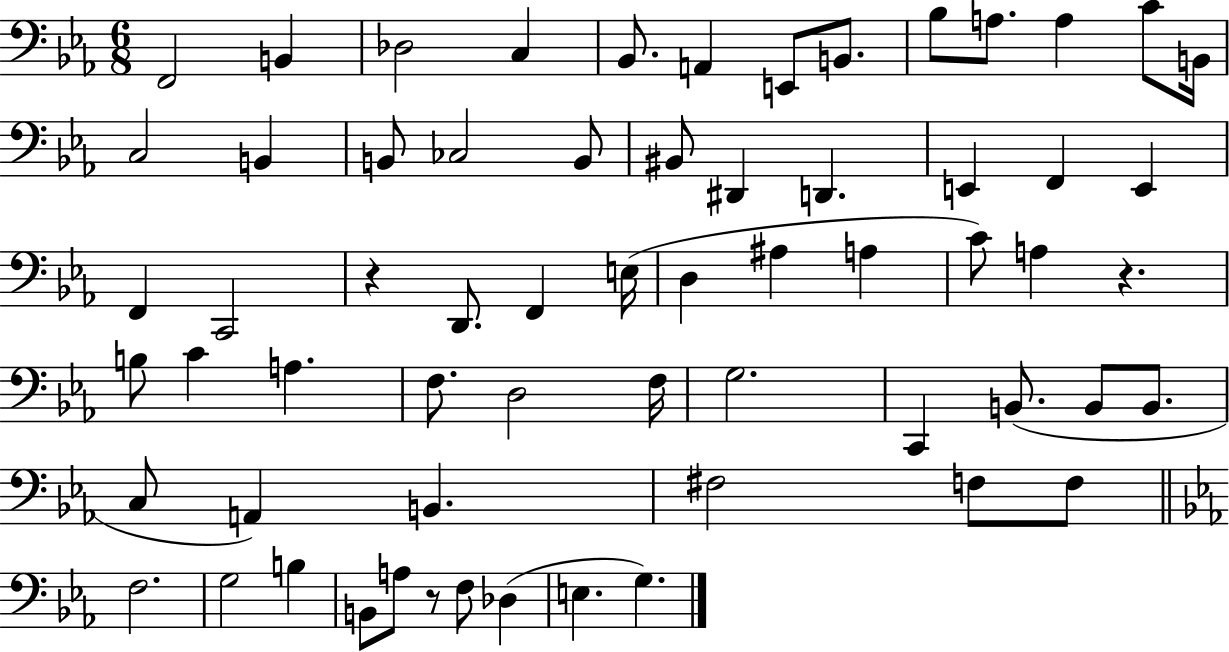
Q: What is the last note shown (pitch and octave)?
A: G3